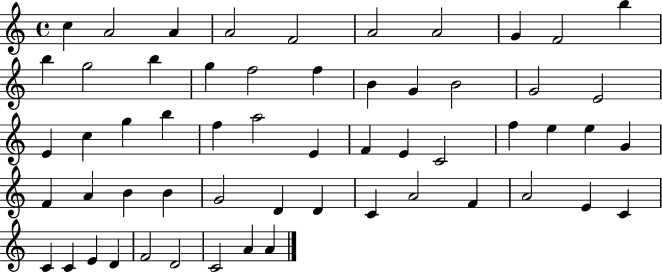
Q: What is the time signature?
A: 4/4